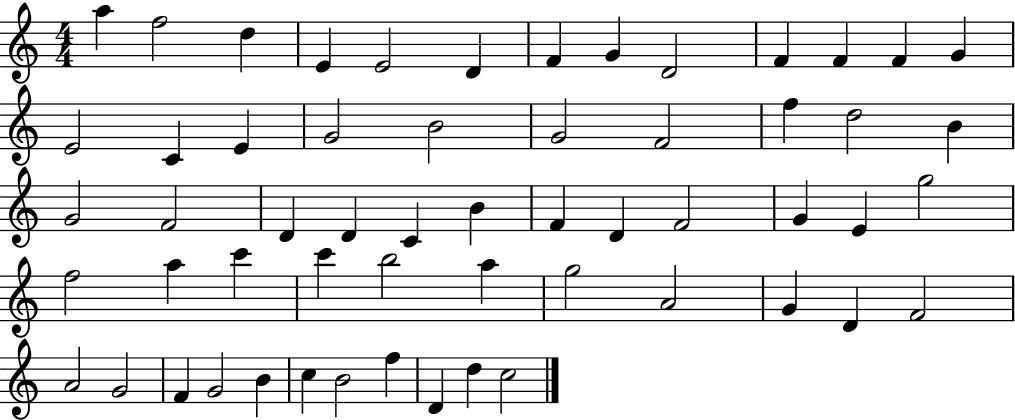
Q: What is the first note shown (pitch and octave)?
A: A5